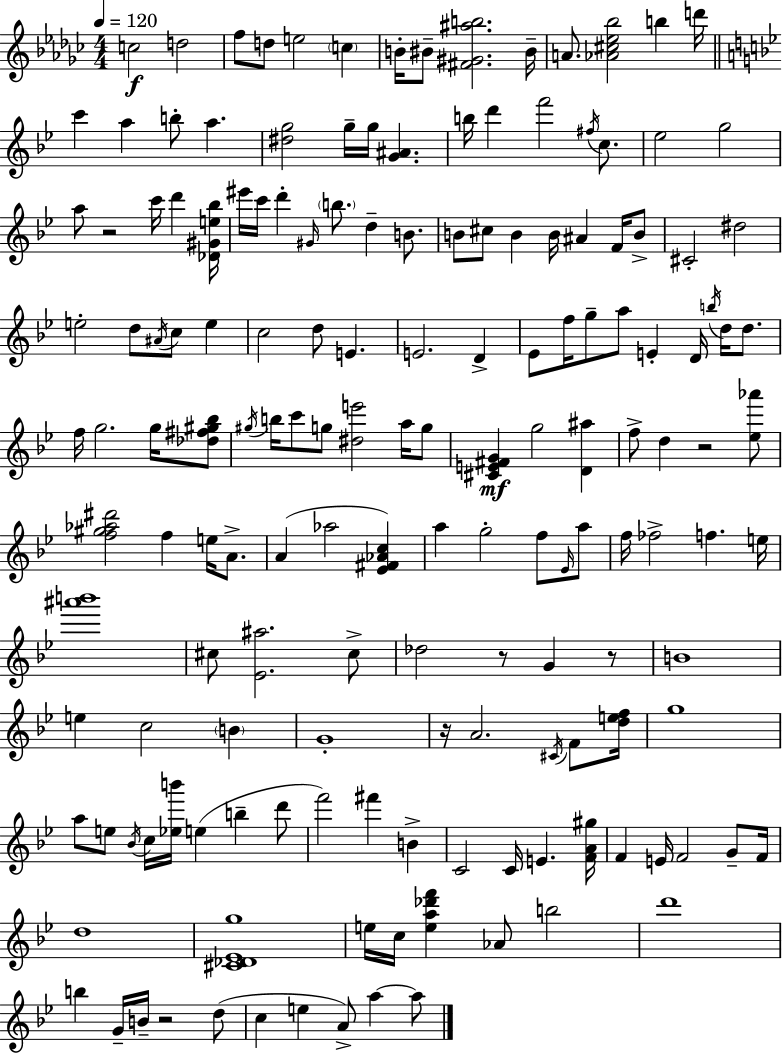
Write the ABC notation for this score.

X:1
T:
M:4/4
L:1/8
Q:1/4=120
K:Ebm
!f!=c4 =d4 | f =d =e4 =c2 | .=B/2 !tenuto!^B [^F^G^a=b]6 !tenuto!^B/2 | =A3/2 [_A^ceb]4 =b2 =d'/2 ||
K:Gm
c'2 a2 .=b a3 | [^dg]4 !tenuto!g/2 g/2 [G^A]3 | =b/2 d'2 f'4 {/^f/2} c3/2 | e4 g4 |
a z4 c'/2 d'2 [_D^G=eb]/2 | ^e'/2 c'/2 .d'2 {^G/2} =b3/2 !tenuto!d2 =B3/2 | =B ^c =B2 =B/2 ^A2 F/2 !accent!=B | .^C4 ^d4 |
.=e4 d {/^A/2} c =e2 | c4 d =E3 | =E6 !accent!D2 | E f/2 !tenuto!g a .=E2 D/2 {/=b/2} d/2 d3/2 |
f/2 g6 g/2 [_d^f^gb] | {/^g/2} =b/2 c' =g [^d=e']4 a/2 =g | !mf![^C=E^FG]2 g4 [D^a]2 | !accent!f d2 z4 [e_a'] |
[f^g_a^d']4 f2 =e/2 !accent!=A3/2 | (A2 _a4 [E^F_Ac]2) | a2 .g4 f {E/2} a | f/2 !accent!_f4 =f3 =e/2 |
[^a'=b']8 | ^c [E^a]6 !accent!^c | _d4 z G2 z | =B8 |
=e2 c4 =B2 | .G8 | z/2 A6 {/^C/2} F [d=ef]/2 | g8 |
a =e {/B/2} c/2 [_e=b']/2 (=e2 !tenuto!=b2 d' | f'4) ^f'2 !accent!=B2 | C4 C/2 =E3 [FA^g]/2 | F2 =E/2 F4 !tenuto!G F/2 |
d8 | [^C_DEg]8 | =e/2 c/2 [=ea_d'f']2 _A =b4 | d'8 |
=b2 !tenuto!G/2 !tenuto!=B/2 z4 (d | c2 =e2 !accent!A) a2- a |]